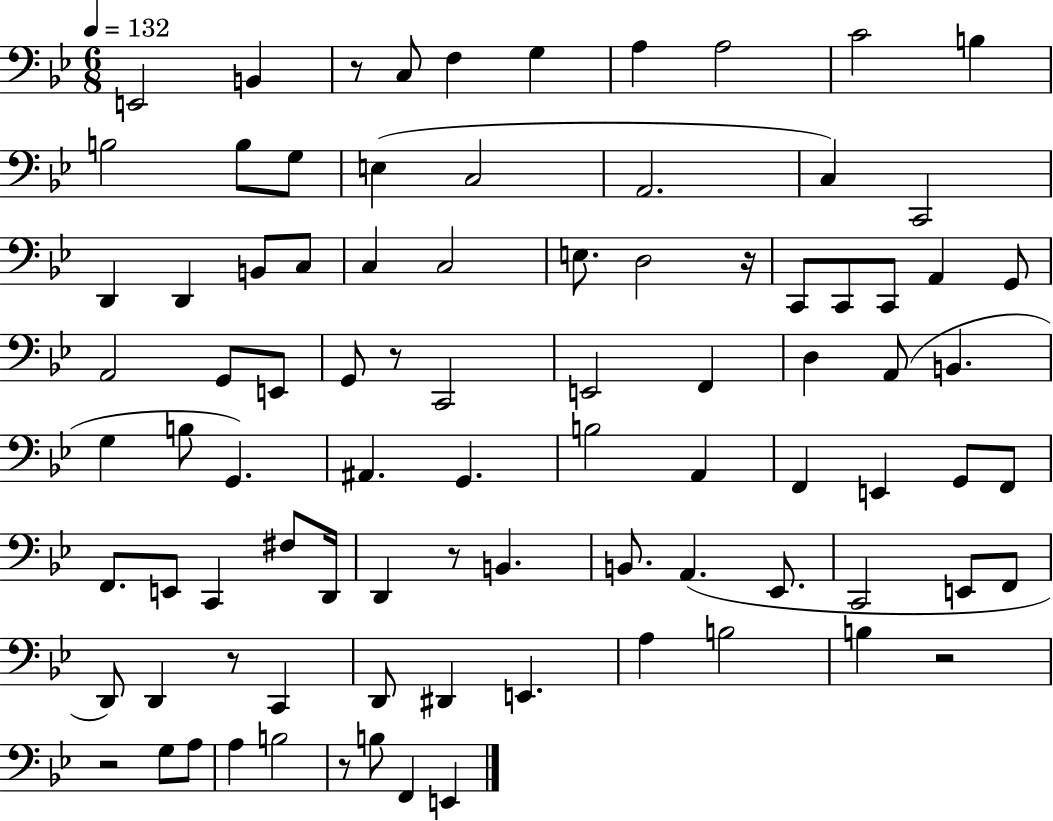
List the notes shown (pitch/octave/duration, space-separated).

E2/h B2/q R/e C3/e F3/q G3/q A3/q A3/h C4/h B3/q B3/h B3/e G3/e E3/q C3/h A2/h. C3/q C2/h D2/q D2/q B2/e C3/e C3/q C3/h E3/e. D3/h R/s C2/e C2/e C2/e A2/q G2/e A2/h G2/e E2/e G2/e R/e C2/h E2/h F2/q D3/q A2/e B2/q. G3/q B3/e G2/q. A#2/q. G2/q. B3/h A2/q F2/q E2/q G2/e F2/e F2/e. E2/e C2/q F#3/e D2/s D2/q R/e B2/q. B2/e. A2/q. Eb2/e. C2/h E2/e F2/e D2/e D2/q R/e C2/q D2/e D#2/q E2/q. A3/q B3/h B3/q R/h R/h G3/e A3/e A3/q B3/h R/e B3/e F2/q E2/q